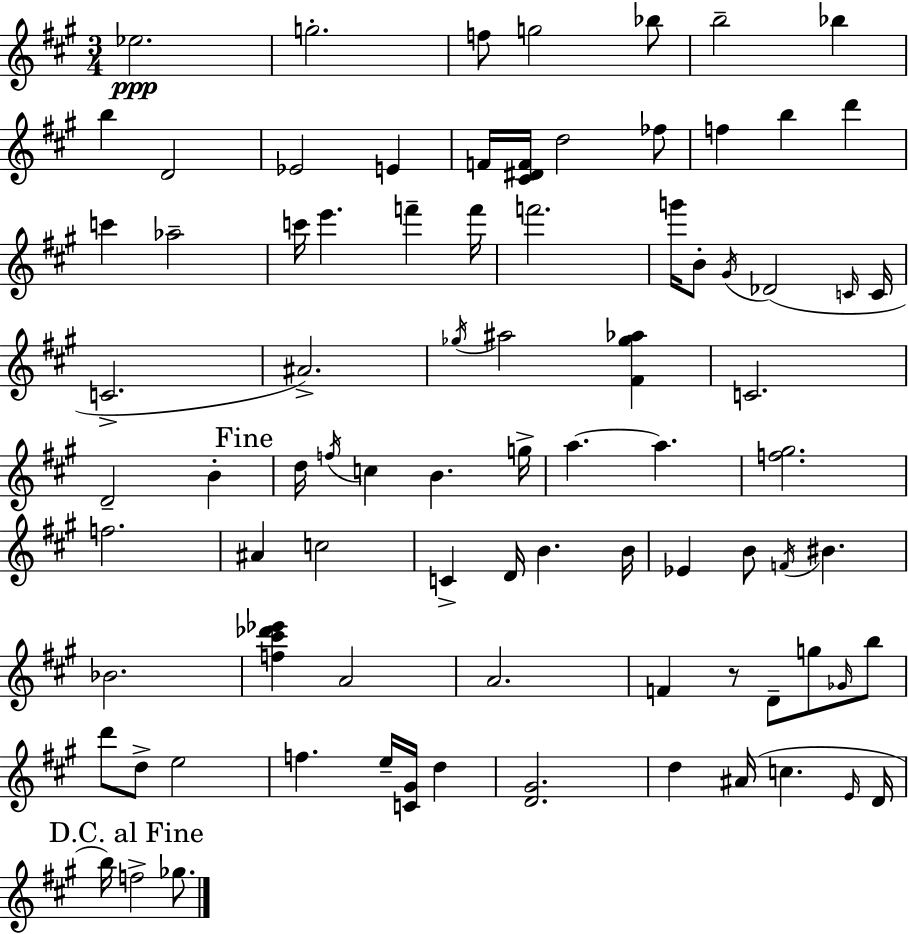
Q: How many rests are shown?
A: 1